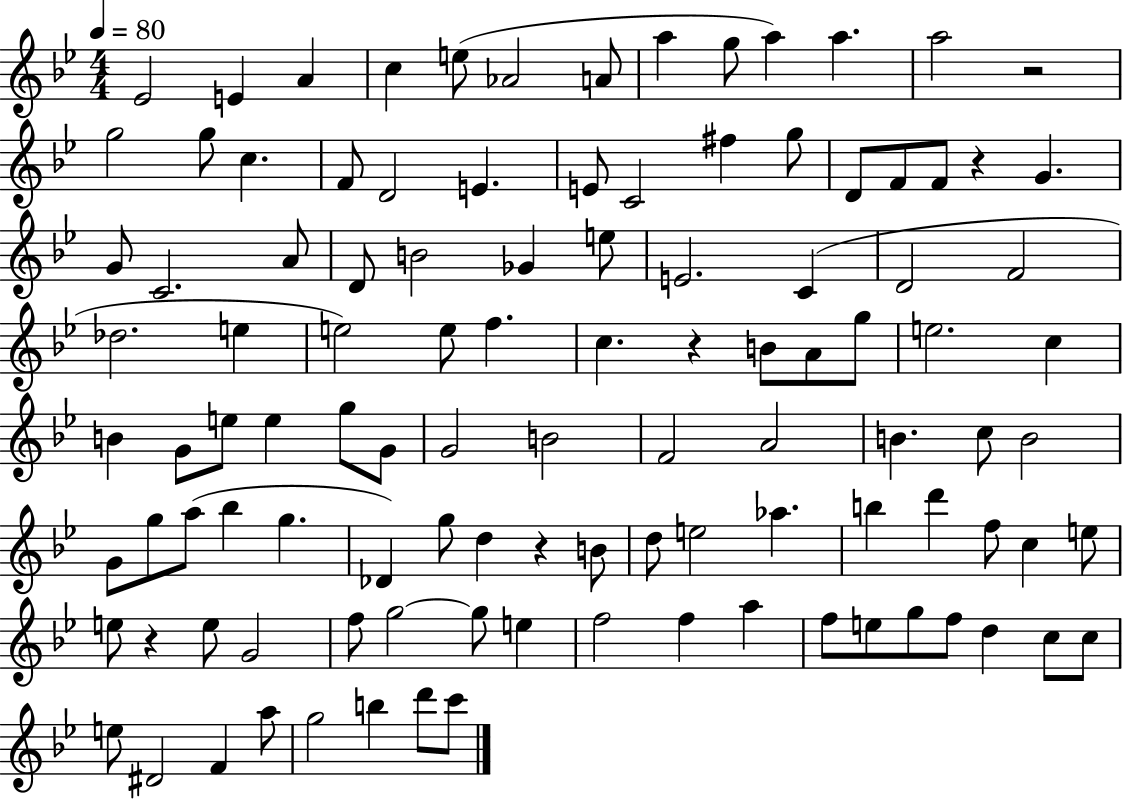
{
  \clef treble
  \numericTimeSignature
  \time 4/4
  \key bes \major
  \tempo 4 = 80
  ees'2 e'4 a'4 | c''4 e''8( aes'2 a'8 | a''4 g''8 a''4) a''4. | a''2 r2 | \break g''2 g''8 c''4. | f'8 d'2 e'4. | e'8 c'2 fis''4 g''8 | d'8 f'8 f'8 r4 g'4. | \break g'8 c'2. a'8 | d'8 b'2 ges'4 e''8 | e'2. c'4( | d'2 f'2 | \break des''2. e''4 | e''2) e''8 f''4. | c''4. r4 b'8 a'8 g''8 | e''2. c''4 | \break b'4 g'8 e''8 e''4 g''8 g'8 | g'2 b'2 | f'2 a'2 | b'4. c''8 b'2 | \break g'8 g''8 a''8( bes''4 g''4. | des'4) g''8 d''4 r4 b'8 | d''8 e''2 aes''4. | b''4 d'''4 f''8 c''4 e''8 | \break e''8 r4 e''8 g'2 | f''8 g''2~ g''8 e''4 | f''2 f''4 a''4 | f''8 e''8 g''8 f''8 d''4 c''8 c''8 | \break e''8 dis'2 f'4 a''8 | g''2 b''4 d'''8 c'''8 | \bar "|."
}